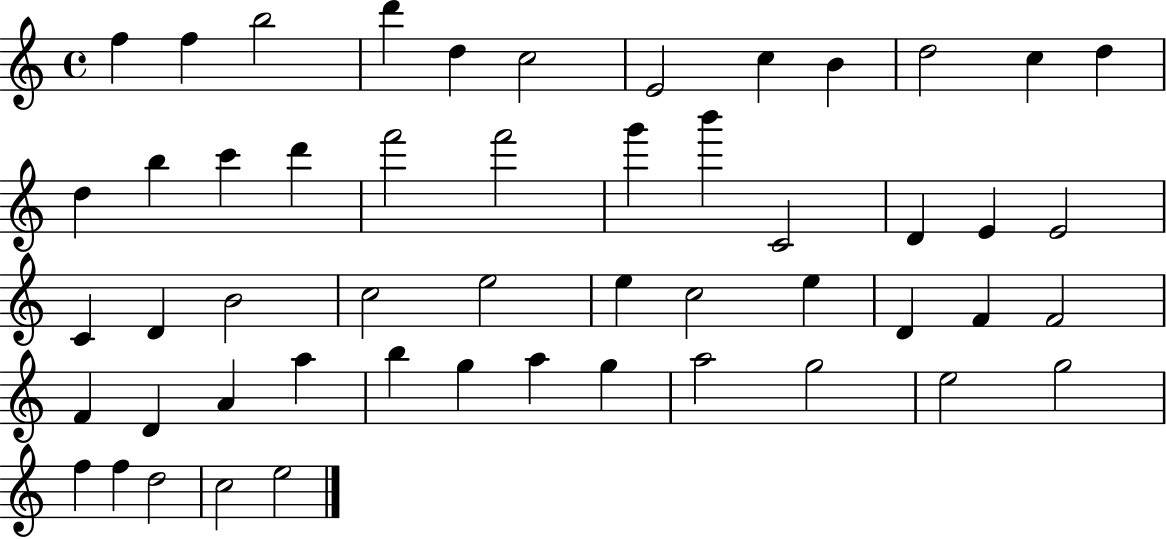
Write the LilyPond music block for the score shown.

{
  \clef treble
  \time 4/4
  \defaultTimeSignature
  \key c \major
  f''4 f''4 b''2 | d'''4 d''4 c''2 | e'2 c''4 b'4 | d''2 c''4 d''4 | \break d''4 b''4 c'''4 d'''4 | f'''2 f'''2 | g'''4 b'''4 c'2 | d'4 e'4 e'2 | \break c'4 d'4 b'2 | c''2 e''2 | e''4 c''2 e''4 | d'4 f'4 f'2 | \break f'4 d'4 a'4 a''4 | b''4 g''4 a''4 g''4 | a''2 g''2 | e''2 g''2 | \break f''4 f''4 d''2 | c''2 e''2 | \bar "|."
}